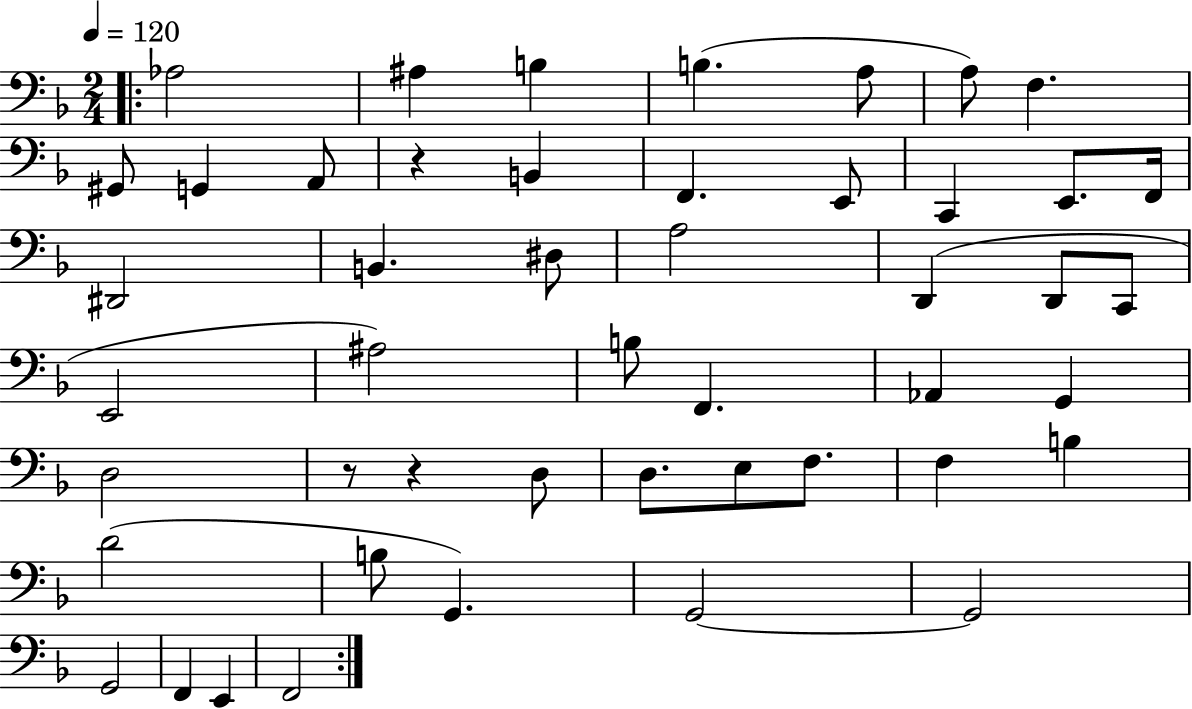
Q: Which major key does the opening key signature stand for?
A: F major